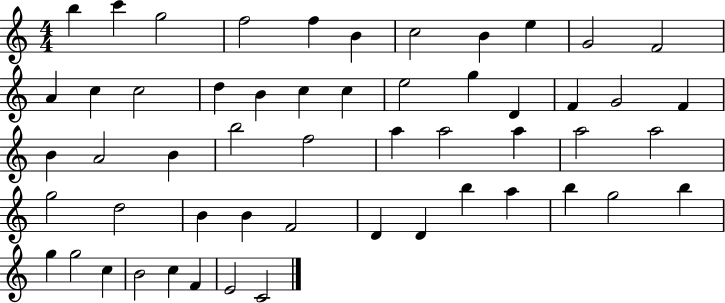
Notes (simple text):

B5/q C6/q G5/h F5/h F5/q B4/q C5/h B4/q E5/q G4/h F4/h A4/q C5/q C5/h D5/q B4/q C5/q C5/q E5/h G5/q D4/q F4/q G4/h F4/q B4/q A4/h B4/q B5/h F5/h A5/q A5/h A5/q A5/h A5/h G5/h D5/h B4/q B4/q F4/h D4/q D4/q B5/q A5/q B5/q G5/h B5/q G5/q G5/h C5/q B4/h C5/q F4/q E4/h C4/h